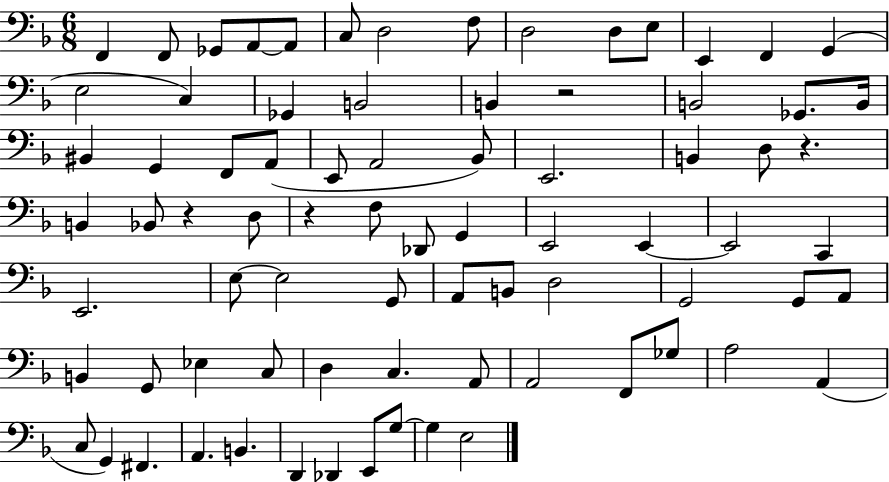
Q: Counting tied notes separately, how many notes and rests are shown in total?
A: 79